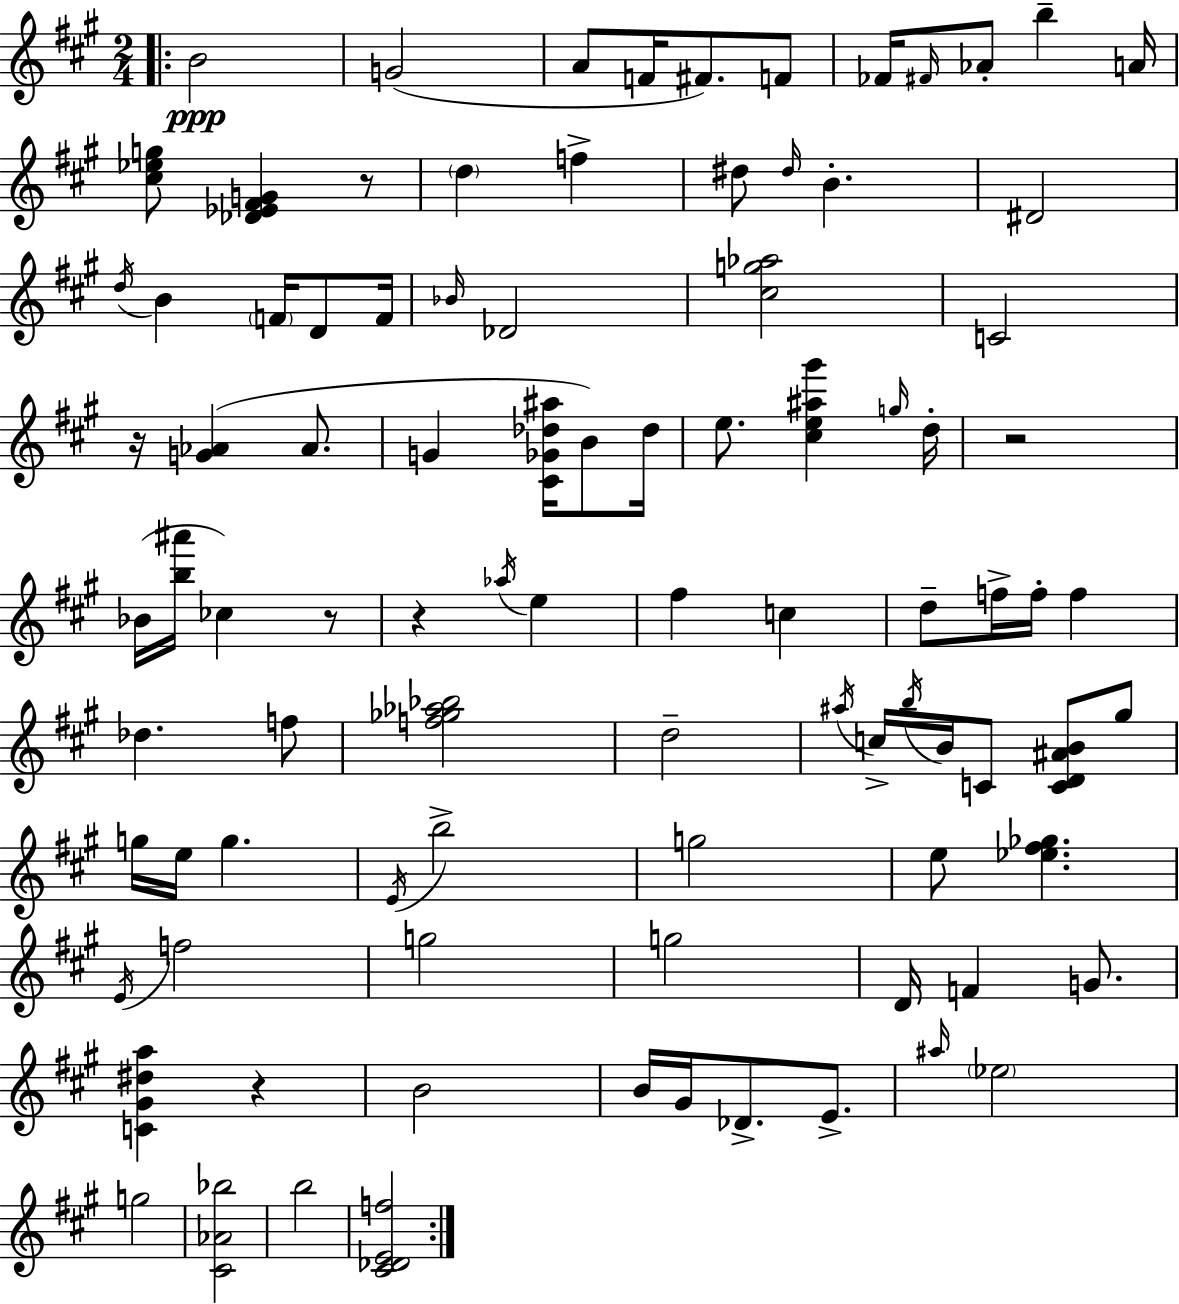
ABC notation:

X:1
T:
M:2/4
L:1/8
K:A
|: !ppp!B4 | (=G4 | A =F/2 ^F3/2) =F | _F/2 {^F/2} ._A !tenuto!b2 =A/2 |
[c_e=g] [_D_EF=G]2 z | d2 !accent!=f2 | ^d {^d/2} .B3 | ^D4 |
{/d/2} B2 =F/2 D =F/2 | {_B/2} _D4 | [c=g_a]4 | =C4 |
z/2 ([=G_A]2 _A3/2 | =G2 [C_G_d^a]/2 B) _d/2 | e3/2 [ce^ag']2 {=g/2} .d/2 | z4 |
(_B/2 [=b^a']/2 _c2) z | z2 {/_a/2} e2 | f2 =c2 | !tenuto!d !accent!=f/2 .=f/2 =f2 |
_d3 =f | [=f_g_a_b]4 | !tenuto!d4 | {/^a/2} !accent!=c/2 {/b/2} B/2 =C [=CD^AB] g |
=g/2 e/2 =g3 | {/E/2} !accent!b4 | =g4 | e [_ef_g]3 |
{/E/2} =f4 | =g4 | =g4 | D/2 =F2 =G3/2 |
[=CG^da]2 z2 | B4 | B/2 G/2 !accent!_D3/2 !accent!E3/2 | {^a/2} _e4 |
=g4 | [C_A_b]4 | b4 | [C_DE=f]4 :|